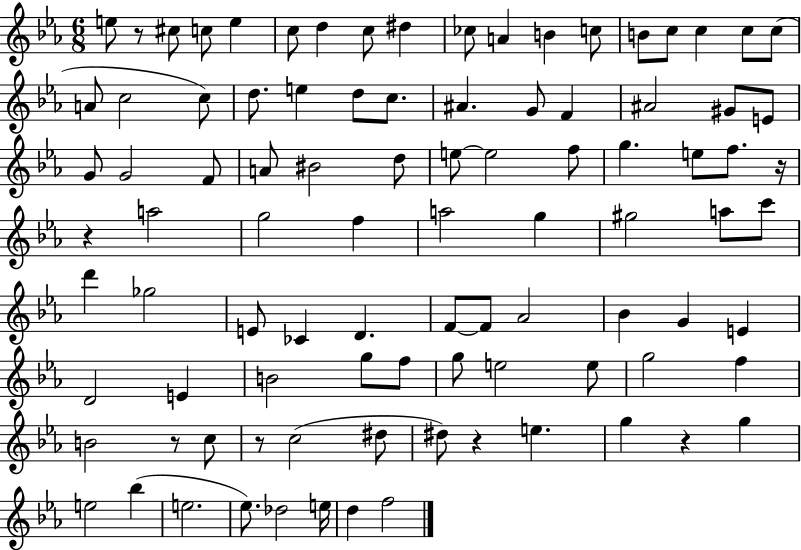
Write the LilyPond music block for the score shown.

{
  \clef treble
  \numericTimeSignature
  \time 6/8
  \key ees \major
  e''8 r8 cis''8 c''8 e''4 | c''8 d''4 c''8 dis''4 | ces''8 a'4 b'4 c''8 | b'8 c''8 c''4 c''8 c''8( | \break a'8 c''2 c''8) | d''8. e''4 d''8 c''8. | ais'4. g'8 f'4 | ais'2 gis'8 e'8 | \break g'8 g'2 f'8 | a'8 bis'2 d''8 | e''8~ e''2 f''8 | g''4. e''8 f''8. r16 | \break r4 a''2 | g''2 f''4 | a''2 g''4 | gis''2 a''8 c'''8 | \break d'''4 ges''2 | e'8 ces'4 d'4. | f'8~ f'8 aes'2 | bes'4 g'4 e'4 | \break d'2 e'4 | b'2 g''8 f''8 | g''8 e''2 e''8 | g''2 f''4 | \break b'2 r8 c''8 | r8 c''2( dis''8 | dis''8) r4 e''4. | g''4 r4 g''4 | \break e''2 bes''4( | e''2. | ees''8.) des''2 e''16 | d''4 f''2 | \break \bar "|."
}